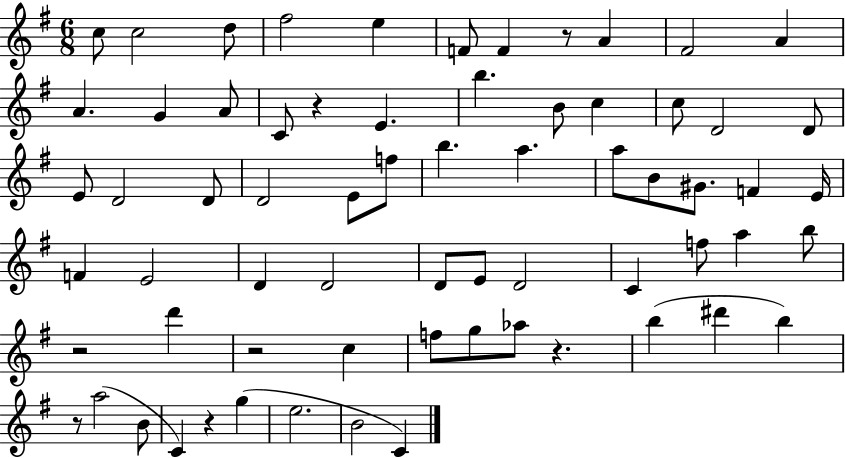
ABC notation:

X:1
T:
M:6/8
L:1/8
K:G
c c4 d | f4 e2 | =F =F2 z A2 | F4 A2 |
A3 G2 A | C z2 E3 | b3 B c2 | c D4 D |
E D4 D | D4 E =f | b3 a3 | a B ^G3/2 =F2 E/2 |
=F2 E4 | D2 D4 | D E D4 | C2 =f a2 b |
z4 d'2 | z4 c2 | =f g _a z3 | (b2 ^d'2 b2) |
z (a4 B | C2) z2 (g2 | e6 | B4 C2) |]